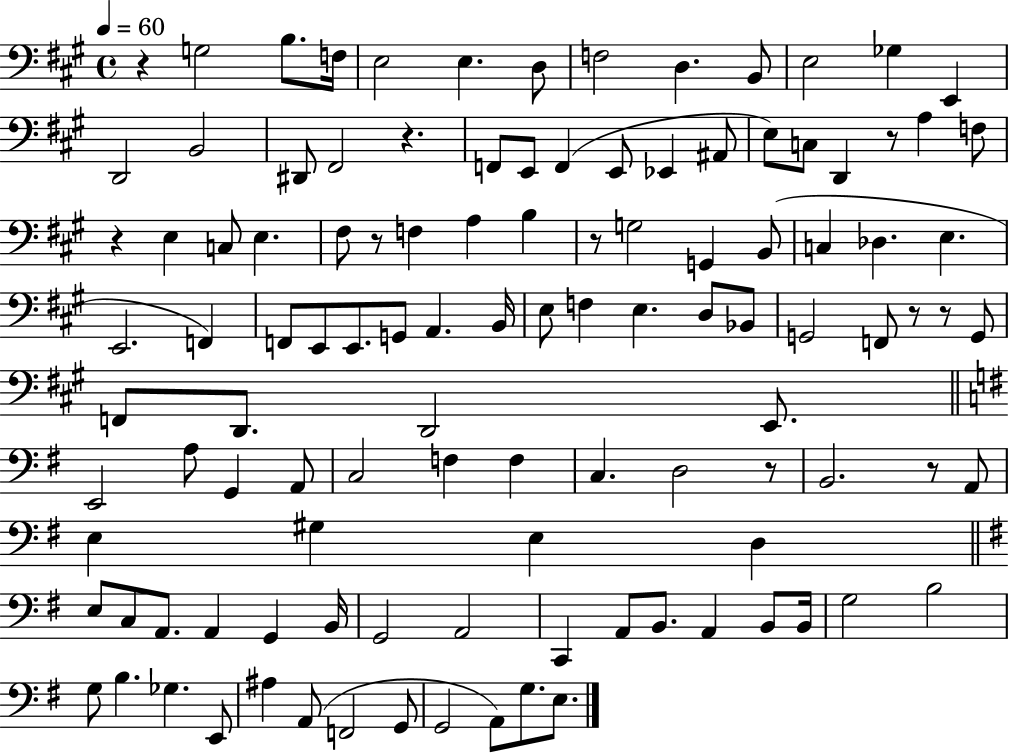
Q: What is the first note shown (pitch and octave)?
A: G3